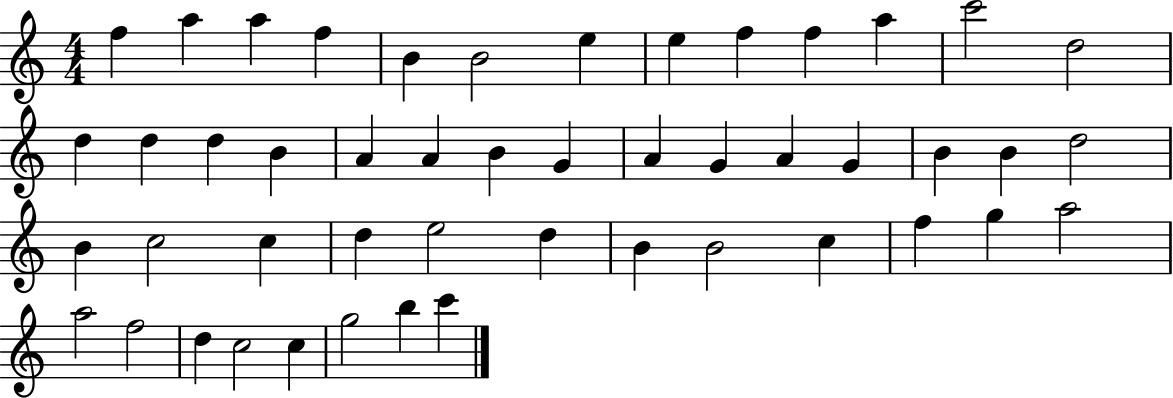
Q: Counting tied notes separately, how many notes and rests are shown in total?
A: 48